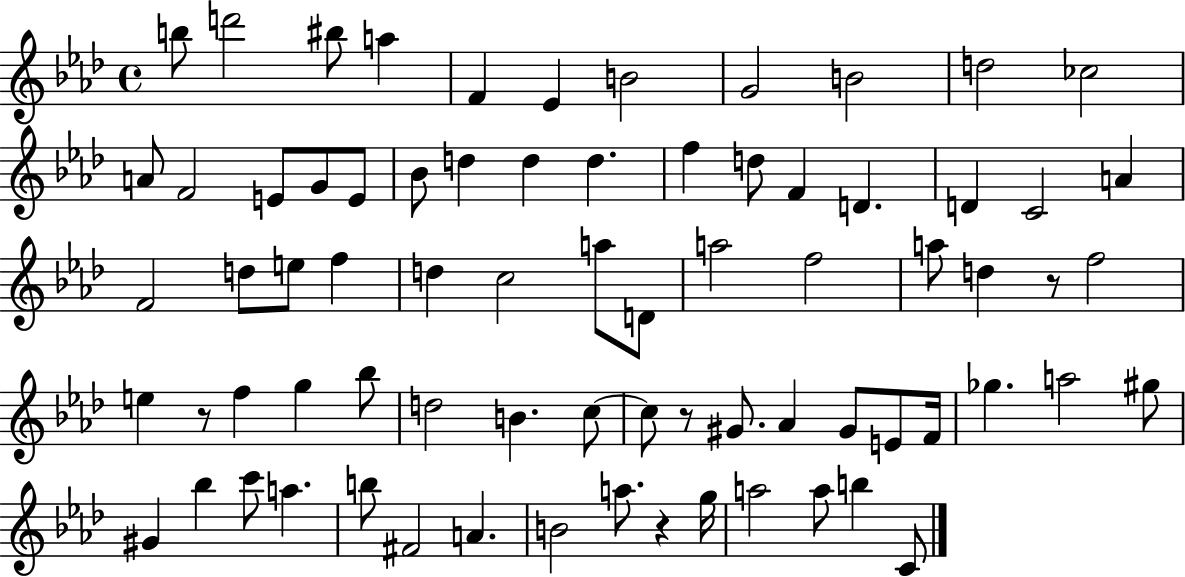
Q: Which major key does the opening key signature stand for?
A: Ab major